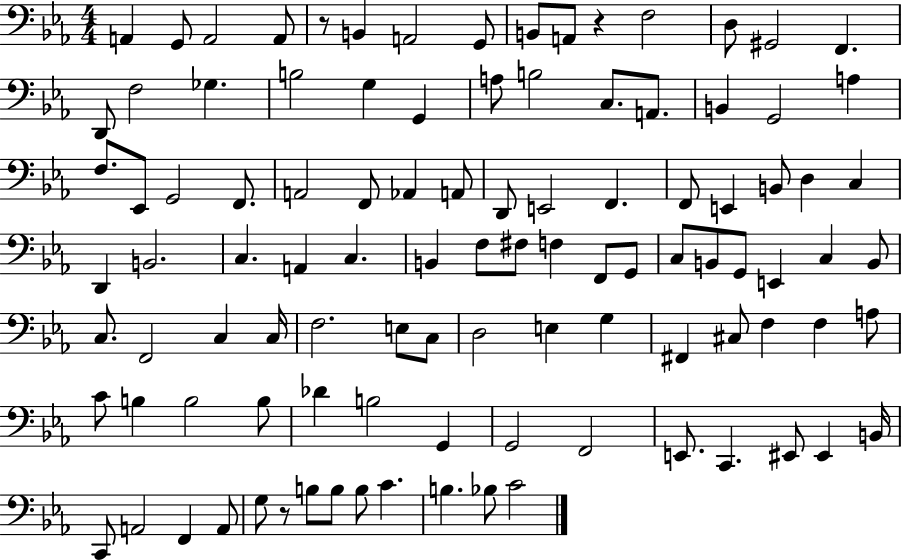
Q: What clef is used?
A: bass